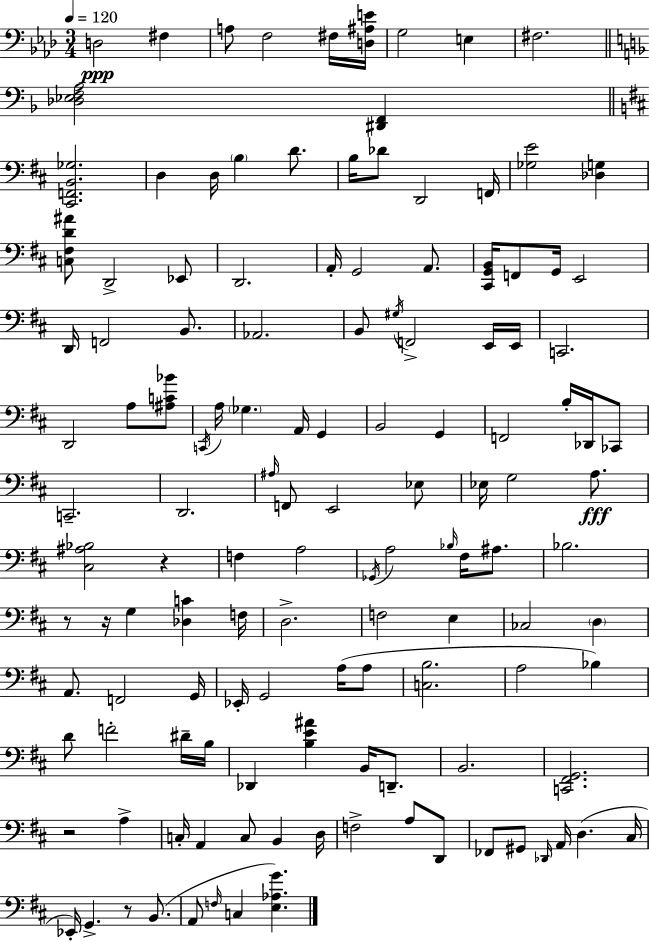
D3/h F#3/q A3/e F3/h F#3/s [D3,A#3,E4]/s G3/h E3/q F#3/h. [Db3,Eb3,F3,A3]/h [D#2,F2]/q [C#2,F2,B2,Gb3]/h. D3/q D3/s B3/q D4/e. B3/s Db4/e D2/h F2/s [Gb3,E4]/h [Db3,G3]/q [C3,F#3,D4,A#4]/e D2/h Eb2/e D2/h. A2/s G2/h A2/e. [C#2,G2,B2]/s F2/e G2/s E2/h D2/s F2/h B2/e. Ab2/h. B2/e {G#3/s} F2/h E2/s E2/s C2/h. D2/h A3/e [A#3,C4,Bb4]/e {C2/s} A3/s Gb3/q. A2/s G2/q B2/h G2/q F2/h B3/s Db2/s Cb2/e C2/h. D2/h. {A#3/s} F2/e E2/h Eb3/e Eb3/s G3/h A3/e. [C#3,A#3,Bb3]/h R/q F3/q A3/h {Gb2/s} A3/h {Bb3/s} F#3/s A#3/e. Bb3/h. R/e R/s G3/q [Db3,C4]/q F3/s D3/h. F3/h E3/q Cb3/h D3/q A2/e. F2/h G2/s Eb2/s G2/h A3/s A3/e [C3,B3]/h. A3/h Bb3/q D4/e F4/h D#4/s B3/s Db2/q [B3,E4,A#4]/q B2/s D2/e. B2/h. [C2,F#2,G2]/h. R/h A3/q C3/s A2/q C3/e B2/q D3/s F3/h A3/e D2/e Fb2/e G#2/e {Db2/s} A2/s D3/q. C#3/s Eb2/s G2/q. R/e B2/e. A2/e {F3/s} C3/q [E3,Ab3,G4]/q.